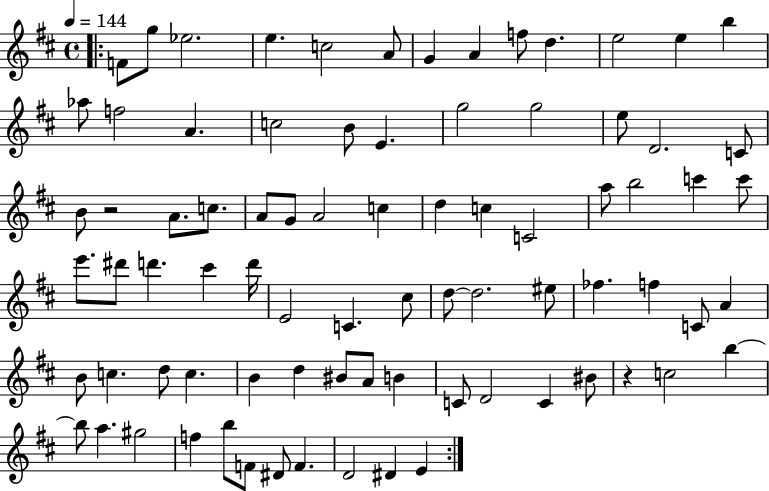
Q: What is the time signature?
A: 4/4